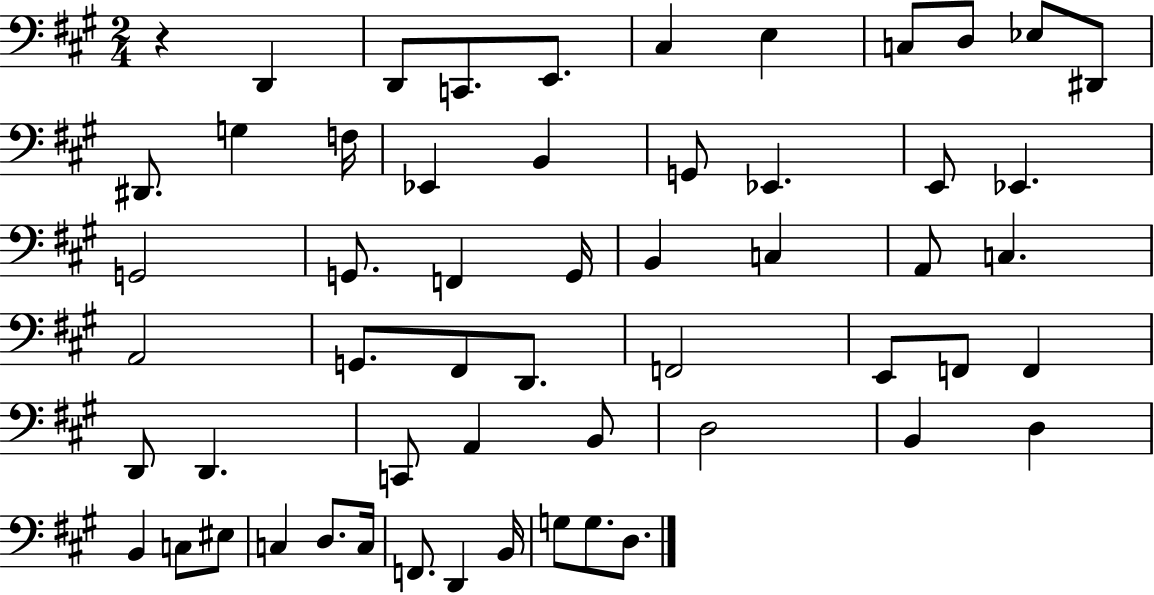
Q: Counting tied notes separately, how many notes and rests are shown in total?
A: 56